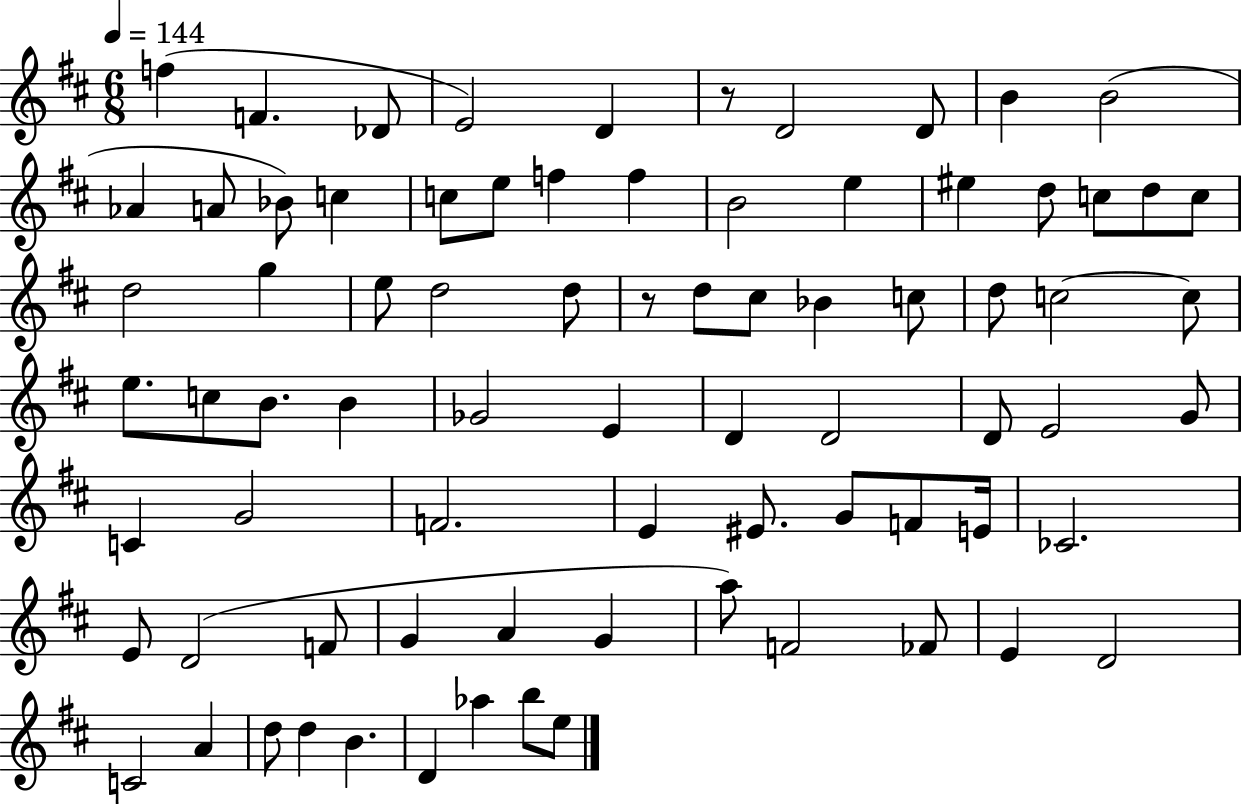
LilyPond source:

{
  \clef treble
  \numericTimeSignature
  \time 6/8
  \key d \major
  \tempo 4 = 144
  f''4( f'4. des'8 | e'2) d'4 | r8 d'2 d'8 | b'4 b'2( | \break aes'4 a'8 bes'8) c''4 | c''8 e''8 f''4 f''4 | b'2 e''4 | eis''4 d''8 c''8 d''8 c''8 | \break d''2 g''4 | e''8 d''2 d''8 | r8 d''8 cis''8 bes'4 c''8 | d''8 c''2~ c''8 | \break e''8. c''8 b'8. b'4 | ges'2 e'4 | d'4 d'2 | d'8 e'2 g'8 | \break c'4 g'2 | f'2. | e'4 eis'8. g'8 f'8 e'16 | ces'2. | \break e'8 d'2( f'8 | g'4 a'4 g'4 | a''8) f'2 fes'8 | e'4 d'2 | \break c'2 a'4 | d''8 d''4 b'4. | d'4 aes''4 b''8 e''8 | \bar "|."
}